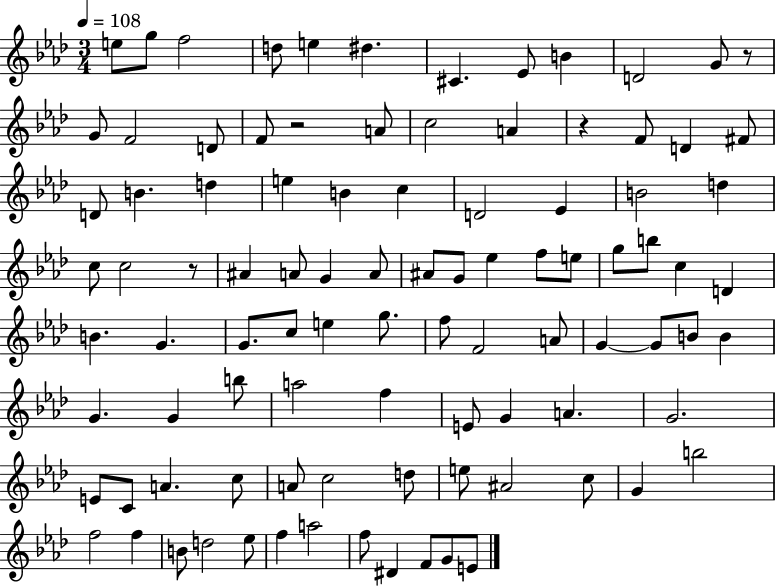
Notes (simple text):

E5/e G5/e F5/h D5/e E5/q D#5/q. C#4/q. Eb4/e B4/q D4/h G4/e R/e G4/e F4/h D4/e F4/e R/h A4/e C5/h A4/q R/q F4/e D4/q F#4/e D4/e B4/q. D5/q E5/q B4/q C5/q D4/h Eb4/q B4/h D5/q C5/e C5/h R/e A#4/q A4/e G4/q A4/e A#4/e G4/e Eb5/q F5/e E5/e G5/e B5/e C5/q D4/q B4/q. G4/q. G4/e. C5/e E5/q G5/e. F5/e F4/h A4/e G4/q G4/e B4/e B4/q G4/q. G4/q B5/e A5/h F5/q E4/e G4/q A4/q. G4/h. E4/e C4/e A4/q. C5/e A4/e C5/h D5/e E5/e A#4/h C5/e G4/q B5/h F5/h F5/q B4/e D5/h Eb5/e F5/q A5/h F5/e D#4/q F4/e G4/e E4/e